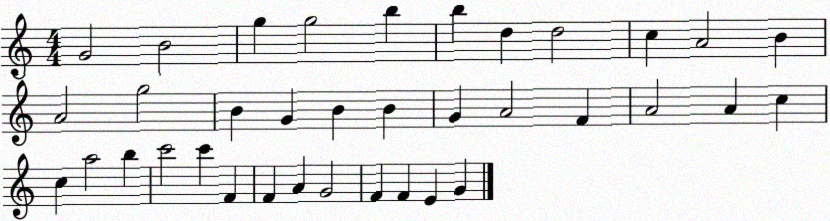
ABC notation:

X:1
T:
M:4/4
L:1/8
K:C
G4 B4 | g2 g4 b2 | b2 d2 d4 | c2 A4 B2 |
A4 g4 | B2 G2 B2 B2 | G2 A4 F2 | A4 A2 c2 |
c2 a4 b2 | c'4 c'2 F2 | F2 A2 G4 | F2 F2 E2 G2 |]